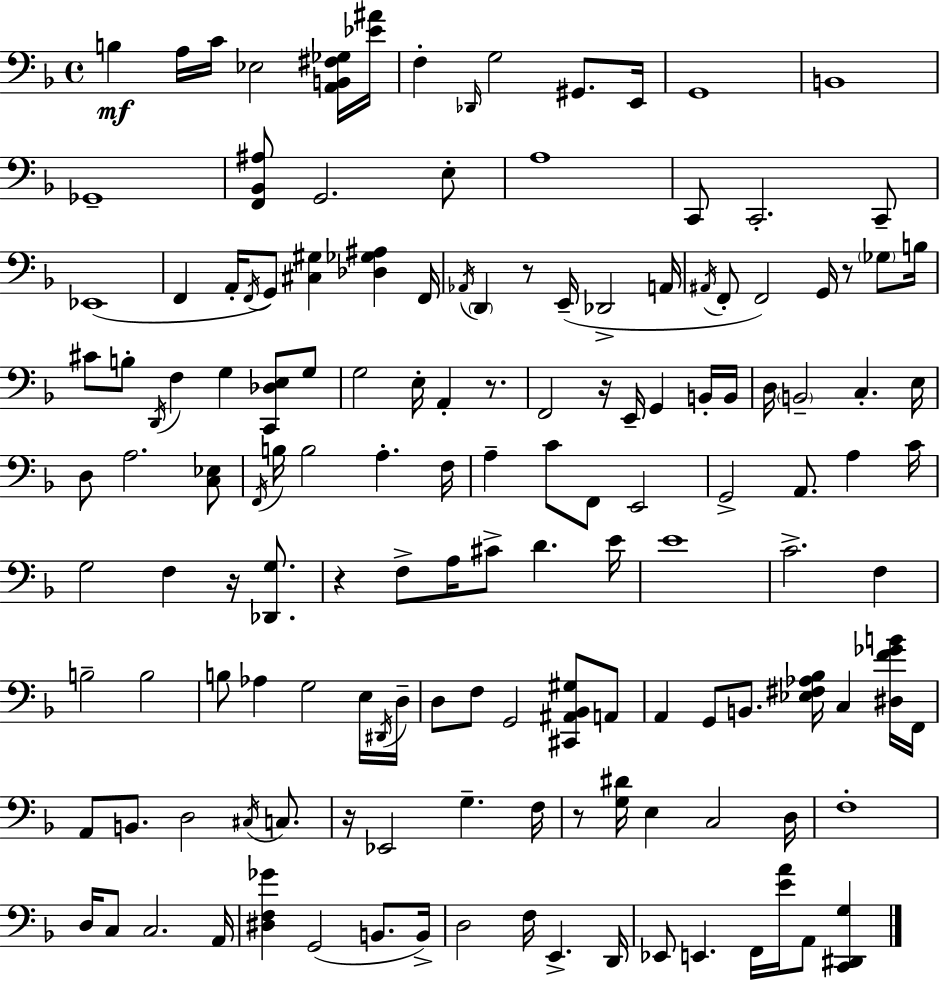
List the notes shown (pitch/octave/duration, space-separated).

B3/q A3/s C4/s Eb3/h [A2,B2,F#3,Gb3]/s [Eb4,A#4]/s F3/q {Db2/s} G3/h G#2/e. E2/s G2/w B2/w Gb2/w [F2,Bb2,A#3]/e G2/h. E3/e A3/w C2/e C2/h. C2/e Eb2/w F2/q A2/s {F2/s} G2/e [C#3,G#3]/q [Db3,Gb3,A#3]/q F2/s {Ab2/s} D2/q R/e E2/s Db2/h A2/s {A#2/s} F2/e F2/h G2/s R/e Gb3/e B3/s C#4/e B3/e {D2/s} F3/q G3/q [C2,Db3,E3]/e G3/e G3/h E3/s A2/q R/e. F2/h R/s E2/s G2/q B2/s B2/s D3/s B2/h C3/q. E3/s D3/e A3/h. [C3,Eb3]/e {F2/s} B3/s B3/h A3/q. F3/s A3/q C4/e F2/e E2/h G2/h A2/e. A3/q C4/s G3/h F3/q R/s [Db2,G3]/e. R/q F3/e A3/s C#4/e D4/q. E4/s E4/w C4/h. F3/q B3/h B3/h B3/e Ab3/q G3/h E3/s {D#2/s} D3/s D3/e F3/e G2/h [C#2,A#2,Bb2,G#3]/e A2/e A2/q G2/e B2/e. [Eb3,F#3,Ab3,Bb3]/s C3/q [D#3,F4,Gb4,B4]/s F2/s A2/e B2/e. D3/h {C#3/s} C3/e. R/s Eb2/h G3/q. F3/s R/e [G3,D#4]/s E3/q C3/h D3/s F3/w D3/s C3/e C3/h. A2/s [D#3,F3,Gb4]/q G2/h B2/e. B2/s D3/h F3/s E2/q. D2/s Eb2/e E2/q. F2/s [E4,A4]/s A2/e [C2,D#2,G3]/q